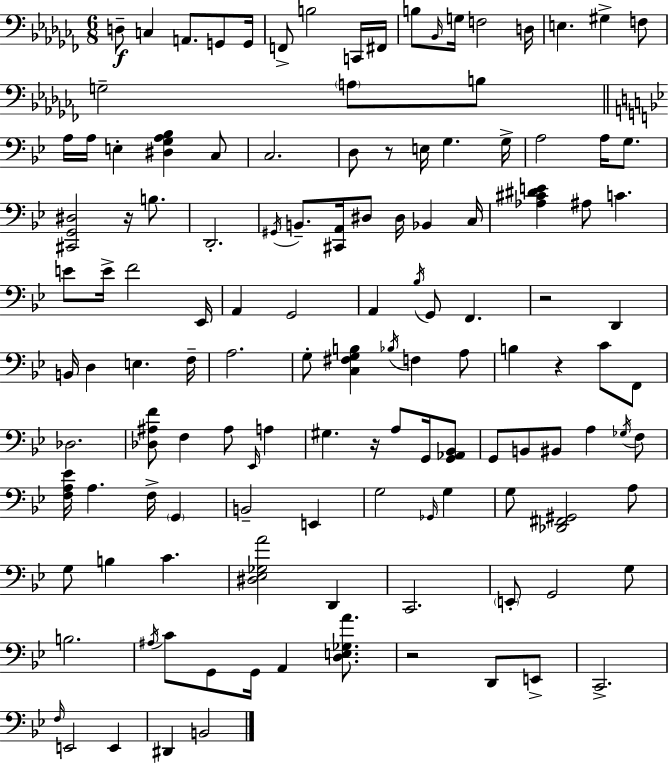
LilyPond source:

{
  \clef bass
  \numericTimeSignature
  \time 6/8
  \key aes \minor
  d8--\f c4 a,8. g,8 g,16 | f,8-> b2 c,16 fis,16 | b8 \grace { bes,16 } g16 f2 d16 | e4. gis4-> f8 | \break g2-- \parenthesize a8 b8 | \bar "||" \break \key bes \major a16 a16 e4-. <dis g a bes>4 c8 | c2. | d8 r8 e16 g4. g16-> | a2 a16 g8. | \break <cis, g, dis>2 r16 b8. | d,2.-. | \acciaccatura { gis,16 } b,8.-- <cis, a,>16 dis8 dis16 bes,4 c16 | <aes cis' dis' e'>4 ais8 c'4. | \break e'8 e'16-> f'2 ees,16 | a,4 g,2 | a,4 \acciaccatura { bes16 } g,8 f,4. | r2 d,4 | \break b,16 d4 e4. f16-- | a2. | g8-. <c fis g b>4 \acciaccatura { bes16 } f4 a8 | b4 r4 c'8 f,8 | \break des2. | <des ais f'>8 f4 ais8 \grace { ees,16 } a4 | gis4. r16 a8 g,16 <g, aes, bes,>8 | g,8 b,8 bis,8 a4 \acciaccatura { ges16 } f8 | \break <f a ees'>16 a4. f16-> \parenthesize g,4 | b,2-- e,4 | g2 \grace { ges,16 } g4 | g8 <des, fis, gis,>2 a8 | \break g8 b4 c'4. | <dis ees ges a'>2 d,4 | c,2. | \parenthesize e,8-. g,2 g8 | \break b2. | \acciaccatura { ais16 } c'8 g,8 g,16 a,4 <d e ges a'>8. | r2 d,8 e,8-> | c,2.-> | \break \grace { f16 } e,2 e,4 | dis,4 b,2 | \bar "|."
}